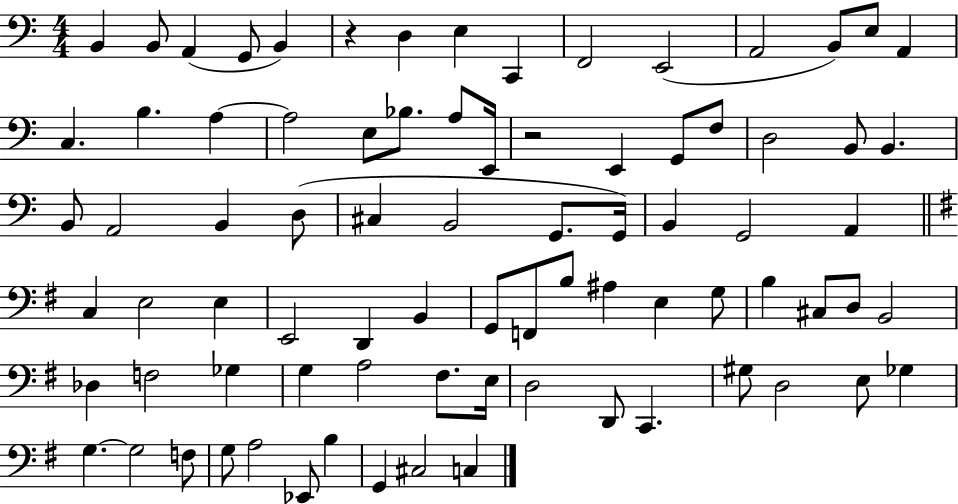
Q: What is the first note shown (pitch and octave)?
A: B2